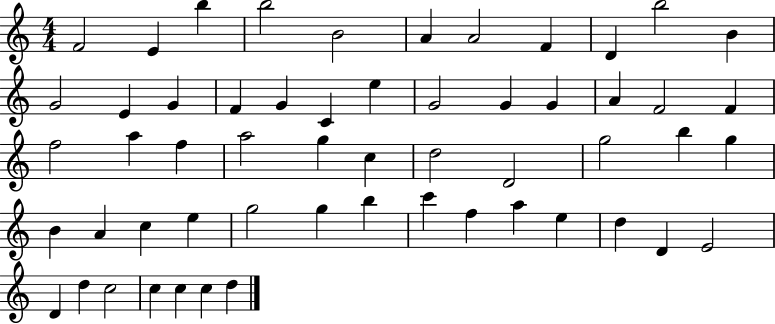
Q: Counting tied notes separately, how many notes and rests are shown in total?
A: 56